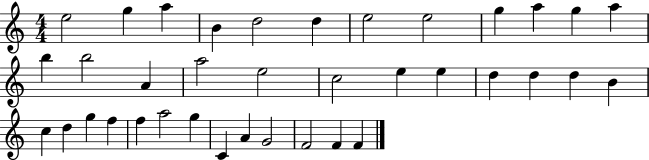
E5/h G5/q A5/q B4/q D5/h D5/q E5/h E5/h G5/q A5/q G5/q A5/q B5/q B5/h A4/q A5/h E5/h C5/h E5/q E5/q D5/q D5/q D5/q B4/q C5/q D5/q G5/q F5/q F5/q A5/h G5/q C4/q A4/q G4/h F4/h F4/q F4/q